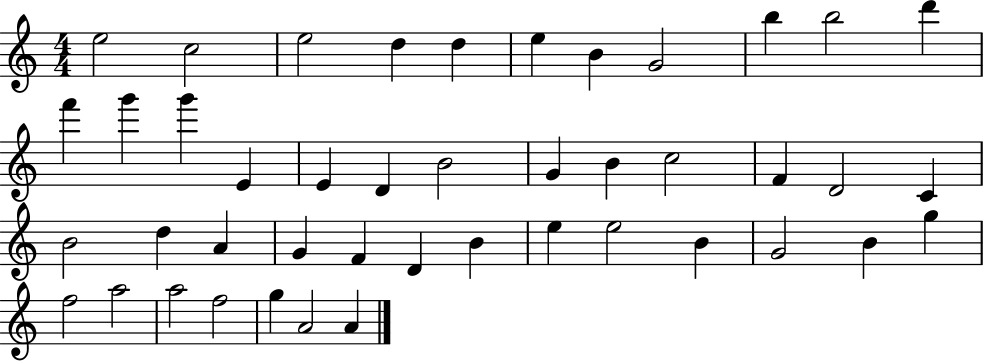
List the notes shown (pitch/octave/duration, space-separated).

E5/h C5/h E5/h D5/q D5/q E5/q B4/q G4/h B5/q B5/h D6/q F6/q G6/q G6/q E4/q E4/q D4/q B4/h G4/q B4/q C5/h F4/q D4/h C4/q B4/h D5/q A4/q G4/q F4/q D4/q B4/q E5/q E5/h B4/q G4/h B4/q G5/q F5/h A5/h A5/h F5/h G5/q A4/h A4/q